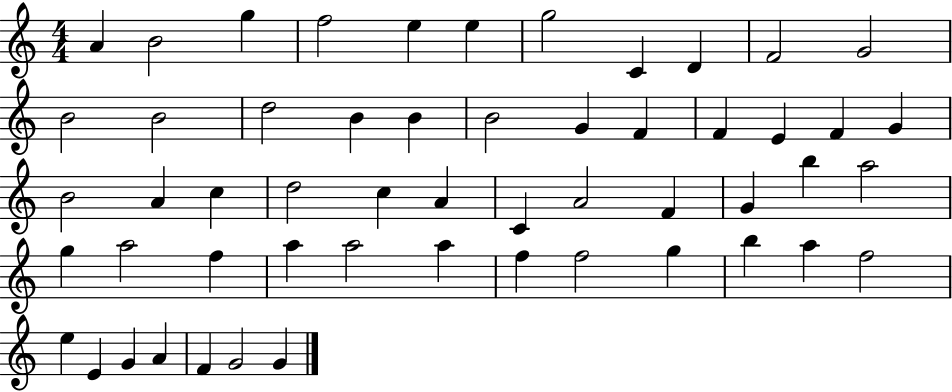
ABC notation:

X:1
T:
M:4/4
L:1/8
K:C
A2 B4 g2 | f4 e2 e2 | g4 C2 D2 | F4 G4 |
B4 B4 | d4 B2 B2 | B4 G2 F2 | F2 E2 F2 G2 |
B4 A2 c2 | d4 c2 A2 | C2 A4 F2 | G2 b2 a4 |
g2 a4 f2 | a2 a4 a2 | f2 f4 g2 | b2 a2 f4 |
e2 E2 G2 A2 | F2 G4 G2 |]